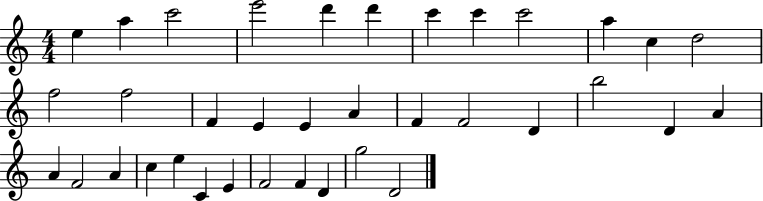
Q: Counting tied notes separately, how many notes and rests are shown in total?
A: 36